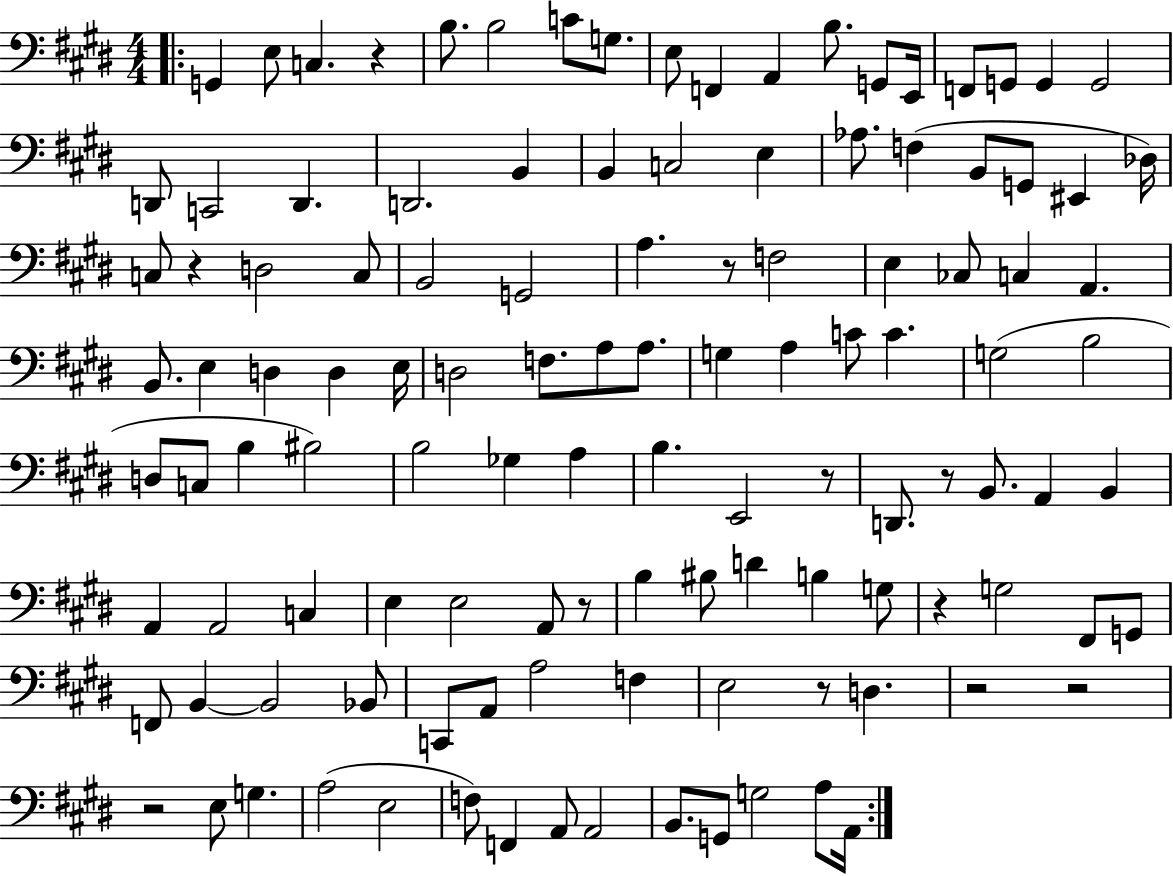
{
  \clef bass
  \numericTimeSignature
  \time 4/4
  \key e \major
  \repeat volta 2 { \bar ".|:" g,4 e8 c4. r4 | b8. b2 c'8 g8. | e8 f,4 a,4 b8. g,8 e,16 | f,8 g,8 g,4 g,2 | \break d,8 c,2 d,4. | d,2. b,4 | b,4 c2 e4 | aes8. f4( b,8 g,8 eis,4 des16) | \break c8 r4 d2 c8 | b,2 g,2 | a4. r8 f2 | e4 ces8 c4 a,4. | \break b,8. e4 d4 d4 e16 | d2 f8. a8 a8. | g4 a4 c'8 c'4. | g2( b2 | \break d8 c8 b4 bis2) | b2 ges4 a4 | b4. e,2 r8 | d,8. r8 b,8. a,4 b,4 | \break a,4 a,2 c4 | e4 e2 a,8 r8 | b4 bis8 d'4 b4 g8 | r4 g2 fis,8 g,8 | \break f,8 b,4~ b,2 bes,8 | c,8 a,8 a2 f4 | e2 r8 d4. | r2 r2 | \break r2 e8 g4. | a2( e2 | f8) f,4 a,8 a,2 | b,8. g,8 g2 a8 a,16 | \break }
}